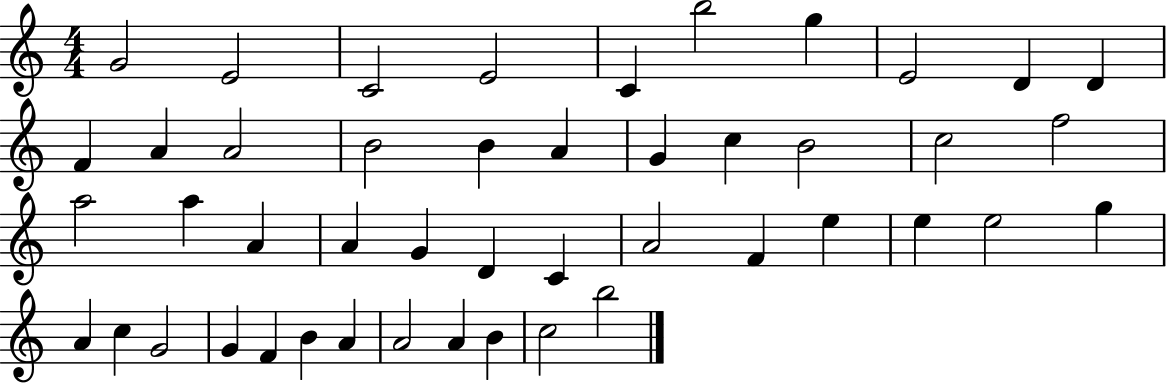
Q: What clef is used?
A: treble